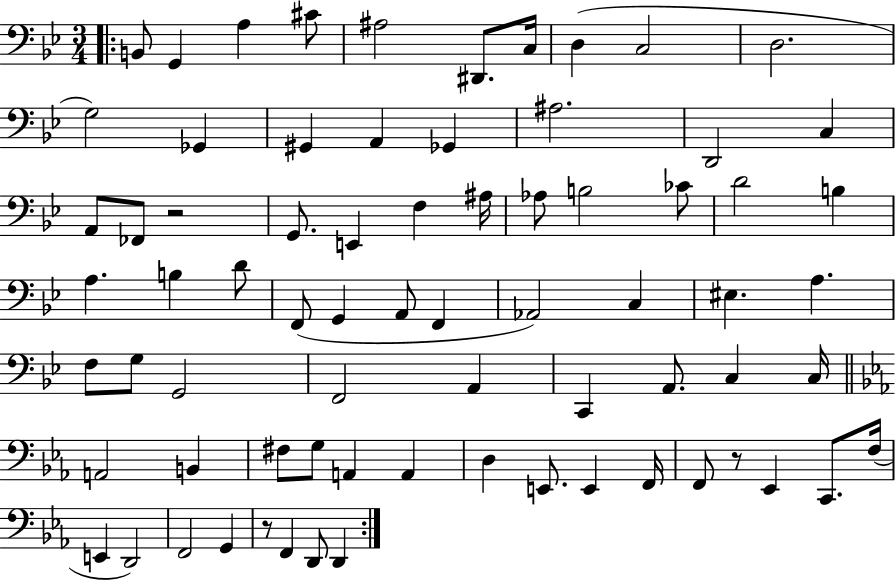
X:1
T:
M:3/4
L:1/8
K:Bb clef=bass
|: =B,, G,,2 A,2 ^C | ^A,4 ^D,,3/2 C,/2 | (D,2 C,4 | D,6 |
G,4) _G,,2 | ^G,,2 A,,2 _G,,2 | ^A,6 | D,,4 C,2 |
A,, _F,, z4 | G,,3/2 =E,,2 F,2 ^A,/2 | _A, =B,4 _C | D4 =B,2 |
A,3 =B,2 D | (F,, G,,2 A,, F,,2 | _A,,4) C,2 | ^E,3 A,3 |
F, G, G,,4 | F,,4 A,,2 | C,,2 A,,3/2 C,2 C,/2 ||
K:Cm clef=bass
=A,,4 =B,,2 | ^F, G, =A,,2 =A,,2 | D,2 =E,,3/2 =E,,2 F,,/2 | F,, z E,,2 C,,3/2 (F,/2 |
=E,,2 D,,4) | F,,4 G,,2 | z F,,2 D,, D,,2 :|